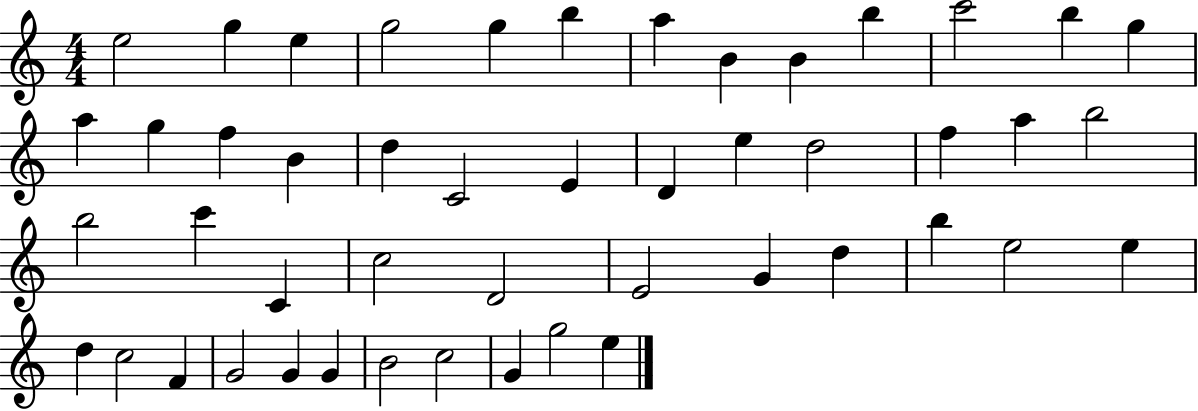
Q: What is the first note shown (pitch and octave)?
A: E5